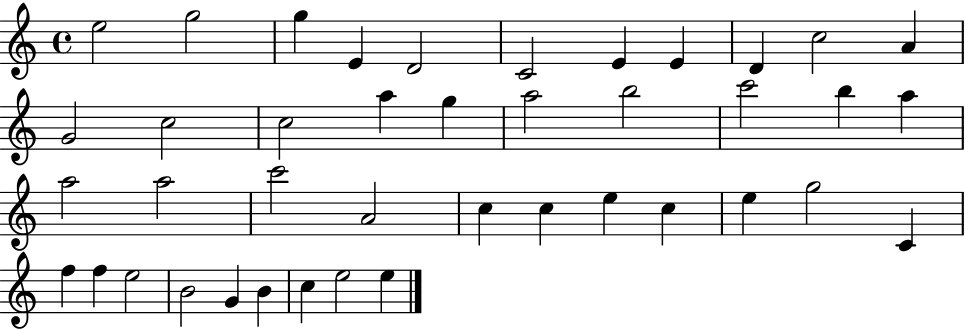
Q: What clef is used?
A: treble